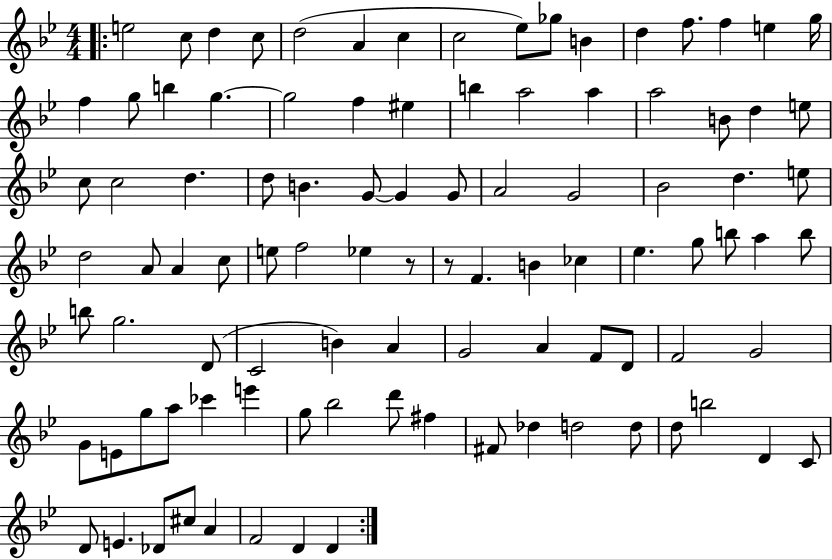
X:1
T:
M:4/4
L:1/8
K:Bb
|: =e4 c d2 c | (d4 A2 c2 | c4 e) _g =B2 | d2 f3/2 f2 =e2 g/2 |
f2 g =b2 g3- | g4 f2 ^e2 | =b2 a4 a2 | a4 =B d2 =e |
c c4 d3 | d =B3 G- G2 G | A4 G4 | B4 d3 =e |
d4 A A2 c | =e f4 _e2 z | z F3 =B2 _c2 | e3 g =b a2 =b |
=b g6 (D | C4 =B2) A2 | G4 A2 F D | F4 G4 |
G =E g a _c'2 =e'2 | g b4 d' ^f2 | ^F _d2 =d4 =d | d =b4 D2 C |
D =E3 _D ^c A2 | F4 D2 D2 :|